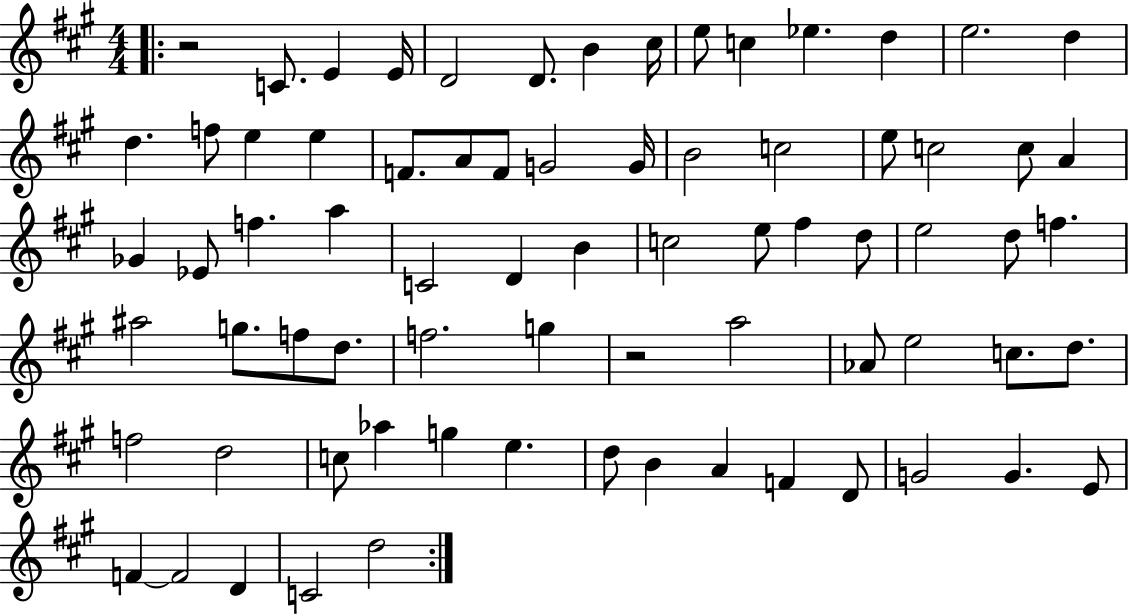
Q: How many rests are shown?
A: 2